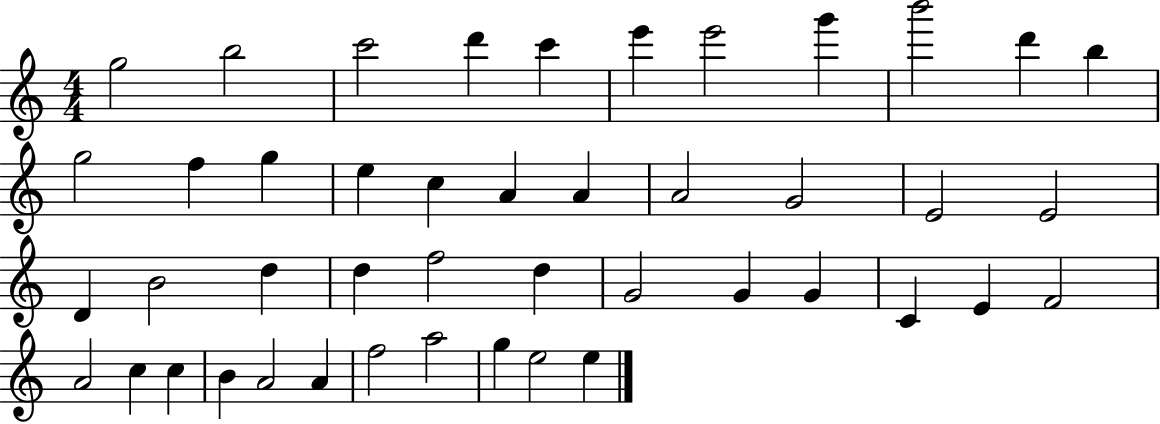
G5/h B5/h C6/h D6/q C6/q E6/q E6/h G6/q B6/h D6/q B5/q G5/h F5/q G5/q E5/q C5/q A4/q A4/q A4/h G4/h E4/h E4/h D4/q B4/h D5/q D5/q F5/h D5/q G4/h G4/q G4/q C4/q E4/q F4/h A4/h C5/q C5/q B4/q A4/h A4/q F5/h A5/h G5/q E5/h E5/q